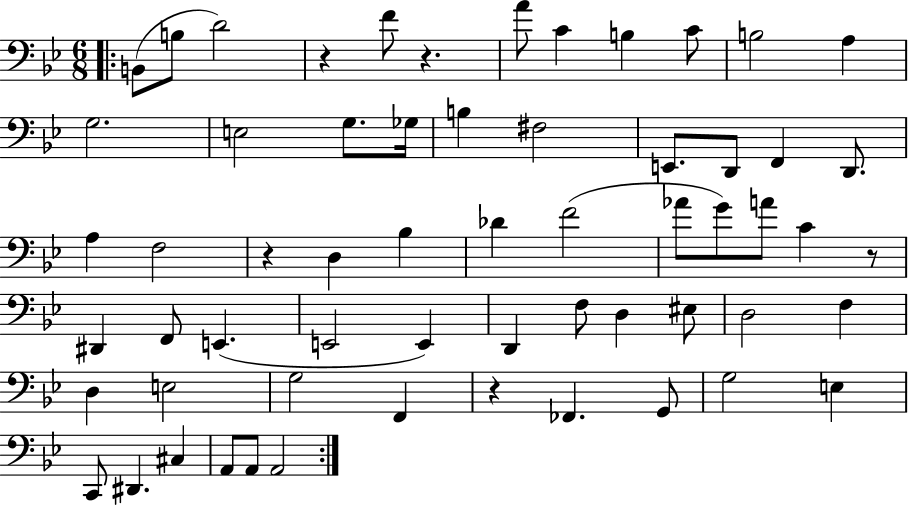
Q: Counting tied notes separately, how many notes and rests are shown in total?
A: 60